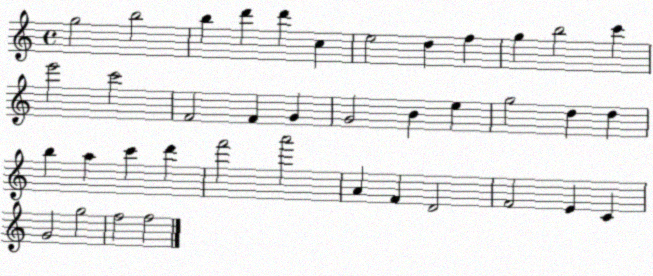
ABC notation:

X:1
T:
M:C
L:1/8
K:C
g4 b4 | b2 d'2 d'2 c2 | e4 d2 f2 | g2 b4 c'2 |
e'4 c'4 | F4 F2 G2 | G4 B2 e2 | g4 d2 d2 |
b2 a2 c'2 d'2 | f'4 a'4 | A2 F2 D4 | F4 E2 C2 |
G4 g4 | f4 f4 |]